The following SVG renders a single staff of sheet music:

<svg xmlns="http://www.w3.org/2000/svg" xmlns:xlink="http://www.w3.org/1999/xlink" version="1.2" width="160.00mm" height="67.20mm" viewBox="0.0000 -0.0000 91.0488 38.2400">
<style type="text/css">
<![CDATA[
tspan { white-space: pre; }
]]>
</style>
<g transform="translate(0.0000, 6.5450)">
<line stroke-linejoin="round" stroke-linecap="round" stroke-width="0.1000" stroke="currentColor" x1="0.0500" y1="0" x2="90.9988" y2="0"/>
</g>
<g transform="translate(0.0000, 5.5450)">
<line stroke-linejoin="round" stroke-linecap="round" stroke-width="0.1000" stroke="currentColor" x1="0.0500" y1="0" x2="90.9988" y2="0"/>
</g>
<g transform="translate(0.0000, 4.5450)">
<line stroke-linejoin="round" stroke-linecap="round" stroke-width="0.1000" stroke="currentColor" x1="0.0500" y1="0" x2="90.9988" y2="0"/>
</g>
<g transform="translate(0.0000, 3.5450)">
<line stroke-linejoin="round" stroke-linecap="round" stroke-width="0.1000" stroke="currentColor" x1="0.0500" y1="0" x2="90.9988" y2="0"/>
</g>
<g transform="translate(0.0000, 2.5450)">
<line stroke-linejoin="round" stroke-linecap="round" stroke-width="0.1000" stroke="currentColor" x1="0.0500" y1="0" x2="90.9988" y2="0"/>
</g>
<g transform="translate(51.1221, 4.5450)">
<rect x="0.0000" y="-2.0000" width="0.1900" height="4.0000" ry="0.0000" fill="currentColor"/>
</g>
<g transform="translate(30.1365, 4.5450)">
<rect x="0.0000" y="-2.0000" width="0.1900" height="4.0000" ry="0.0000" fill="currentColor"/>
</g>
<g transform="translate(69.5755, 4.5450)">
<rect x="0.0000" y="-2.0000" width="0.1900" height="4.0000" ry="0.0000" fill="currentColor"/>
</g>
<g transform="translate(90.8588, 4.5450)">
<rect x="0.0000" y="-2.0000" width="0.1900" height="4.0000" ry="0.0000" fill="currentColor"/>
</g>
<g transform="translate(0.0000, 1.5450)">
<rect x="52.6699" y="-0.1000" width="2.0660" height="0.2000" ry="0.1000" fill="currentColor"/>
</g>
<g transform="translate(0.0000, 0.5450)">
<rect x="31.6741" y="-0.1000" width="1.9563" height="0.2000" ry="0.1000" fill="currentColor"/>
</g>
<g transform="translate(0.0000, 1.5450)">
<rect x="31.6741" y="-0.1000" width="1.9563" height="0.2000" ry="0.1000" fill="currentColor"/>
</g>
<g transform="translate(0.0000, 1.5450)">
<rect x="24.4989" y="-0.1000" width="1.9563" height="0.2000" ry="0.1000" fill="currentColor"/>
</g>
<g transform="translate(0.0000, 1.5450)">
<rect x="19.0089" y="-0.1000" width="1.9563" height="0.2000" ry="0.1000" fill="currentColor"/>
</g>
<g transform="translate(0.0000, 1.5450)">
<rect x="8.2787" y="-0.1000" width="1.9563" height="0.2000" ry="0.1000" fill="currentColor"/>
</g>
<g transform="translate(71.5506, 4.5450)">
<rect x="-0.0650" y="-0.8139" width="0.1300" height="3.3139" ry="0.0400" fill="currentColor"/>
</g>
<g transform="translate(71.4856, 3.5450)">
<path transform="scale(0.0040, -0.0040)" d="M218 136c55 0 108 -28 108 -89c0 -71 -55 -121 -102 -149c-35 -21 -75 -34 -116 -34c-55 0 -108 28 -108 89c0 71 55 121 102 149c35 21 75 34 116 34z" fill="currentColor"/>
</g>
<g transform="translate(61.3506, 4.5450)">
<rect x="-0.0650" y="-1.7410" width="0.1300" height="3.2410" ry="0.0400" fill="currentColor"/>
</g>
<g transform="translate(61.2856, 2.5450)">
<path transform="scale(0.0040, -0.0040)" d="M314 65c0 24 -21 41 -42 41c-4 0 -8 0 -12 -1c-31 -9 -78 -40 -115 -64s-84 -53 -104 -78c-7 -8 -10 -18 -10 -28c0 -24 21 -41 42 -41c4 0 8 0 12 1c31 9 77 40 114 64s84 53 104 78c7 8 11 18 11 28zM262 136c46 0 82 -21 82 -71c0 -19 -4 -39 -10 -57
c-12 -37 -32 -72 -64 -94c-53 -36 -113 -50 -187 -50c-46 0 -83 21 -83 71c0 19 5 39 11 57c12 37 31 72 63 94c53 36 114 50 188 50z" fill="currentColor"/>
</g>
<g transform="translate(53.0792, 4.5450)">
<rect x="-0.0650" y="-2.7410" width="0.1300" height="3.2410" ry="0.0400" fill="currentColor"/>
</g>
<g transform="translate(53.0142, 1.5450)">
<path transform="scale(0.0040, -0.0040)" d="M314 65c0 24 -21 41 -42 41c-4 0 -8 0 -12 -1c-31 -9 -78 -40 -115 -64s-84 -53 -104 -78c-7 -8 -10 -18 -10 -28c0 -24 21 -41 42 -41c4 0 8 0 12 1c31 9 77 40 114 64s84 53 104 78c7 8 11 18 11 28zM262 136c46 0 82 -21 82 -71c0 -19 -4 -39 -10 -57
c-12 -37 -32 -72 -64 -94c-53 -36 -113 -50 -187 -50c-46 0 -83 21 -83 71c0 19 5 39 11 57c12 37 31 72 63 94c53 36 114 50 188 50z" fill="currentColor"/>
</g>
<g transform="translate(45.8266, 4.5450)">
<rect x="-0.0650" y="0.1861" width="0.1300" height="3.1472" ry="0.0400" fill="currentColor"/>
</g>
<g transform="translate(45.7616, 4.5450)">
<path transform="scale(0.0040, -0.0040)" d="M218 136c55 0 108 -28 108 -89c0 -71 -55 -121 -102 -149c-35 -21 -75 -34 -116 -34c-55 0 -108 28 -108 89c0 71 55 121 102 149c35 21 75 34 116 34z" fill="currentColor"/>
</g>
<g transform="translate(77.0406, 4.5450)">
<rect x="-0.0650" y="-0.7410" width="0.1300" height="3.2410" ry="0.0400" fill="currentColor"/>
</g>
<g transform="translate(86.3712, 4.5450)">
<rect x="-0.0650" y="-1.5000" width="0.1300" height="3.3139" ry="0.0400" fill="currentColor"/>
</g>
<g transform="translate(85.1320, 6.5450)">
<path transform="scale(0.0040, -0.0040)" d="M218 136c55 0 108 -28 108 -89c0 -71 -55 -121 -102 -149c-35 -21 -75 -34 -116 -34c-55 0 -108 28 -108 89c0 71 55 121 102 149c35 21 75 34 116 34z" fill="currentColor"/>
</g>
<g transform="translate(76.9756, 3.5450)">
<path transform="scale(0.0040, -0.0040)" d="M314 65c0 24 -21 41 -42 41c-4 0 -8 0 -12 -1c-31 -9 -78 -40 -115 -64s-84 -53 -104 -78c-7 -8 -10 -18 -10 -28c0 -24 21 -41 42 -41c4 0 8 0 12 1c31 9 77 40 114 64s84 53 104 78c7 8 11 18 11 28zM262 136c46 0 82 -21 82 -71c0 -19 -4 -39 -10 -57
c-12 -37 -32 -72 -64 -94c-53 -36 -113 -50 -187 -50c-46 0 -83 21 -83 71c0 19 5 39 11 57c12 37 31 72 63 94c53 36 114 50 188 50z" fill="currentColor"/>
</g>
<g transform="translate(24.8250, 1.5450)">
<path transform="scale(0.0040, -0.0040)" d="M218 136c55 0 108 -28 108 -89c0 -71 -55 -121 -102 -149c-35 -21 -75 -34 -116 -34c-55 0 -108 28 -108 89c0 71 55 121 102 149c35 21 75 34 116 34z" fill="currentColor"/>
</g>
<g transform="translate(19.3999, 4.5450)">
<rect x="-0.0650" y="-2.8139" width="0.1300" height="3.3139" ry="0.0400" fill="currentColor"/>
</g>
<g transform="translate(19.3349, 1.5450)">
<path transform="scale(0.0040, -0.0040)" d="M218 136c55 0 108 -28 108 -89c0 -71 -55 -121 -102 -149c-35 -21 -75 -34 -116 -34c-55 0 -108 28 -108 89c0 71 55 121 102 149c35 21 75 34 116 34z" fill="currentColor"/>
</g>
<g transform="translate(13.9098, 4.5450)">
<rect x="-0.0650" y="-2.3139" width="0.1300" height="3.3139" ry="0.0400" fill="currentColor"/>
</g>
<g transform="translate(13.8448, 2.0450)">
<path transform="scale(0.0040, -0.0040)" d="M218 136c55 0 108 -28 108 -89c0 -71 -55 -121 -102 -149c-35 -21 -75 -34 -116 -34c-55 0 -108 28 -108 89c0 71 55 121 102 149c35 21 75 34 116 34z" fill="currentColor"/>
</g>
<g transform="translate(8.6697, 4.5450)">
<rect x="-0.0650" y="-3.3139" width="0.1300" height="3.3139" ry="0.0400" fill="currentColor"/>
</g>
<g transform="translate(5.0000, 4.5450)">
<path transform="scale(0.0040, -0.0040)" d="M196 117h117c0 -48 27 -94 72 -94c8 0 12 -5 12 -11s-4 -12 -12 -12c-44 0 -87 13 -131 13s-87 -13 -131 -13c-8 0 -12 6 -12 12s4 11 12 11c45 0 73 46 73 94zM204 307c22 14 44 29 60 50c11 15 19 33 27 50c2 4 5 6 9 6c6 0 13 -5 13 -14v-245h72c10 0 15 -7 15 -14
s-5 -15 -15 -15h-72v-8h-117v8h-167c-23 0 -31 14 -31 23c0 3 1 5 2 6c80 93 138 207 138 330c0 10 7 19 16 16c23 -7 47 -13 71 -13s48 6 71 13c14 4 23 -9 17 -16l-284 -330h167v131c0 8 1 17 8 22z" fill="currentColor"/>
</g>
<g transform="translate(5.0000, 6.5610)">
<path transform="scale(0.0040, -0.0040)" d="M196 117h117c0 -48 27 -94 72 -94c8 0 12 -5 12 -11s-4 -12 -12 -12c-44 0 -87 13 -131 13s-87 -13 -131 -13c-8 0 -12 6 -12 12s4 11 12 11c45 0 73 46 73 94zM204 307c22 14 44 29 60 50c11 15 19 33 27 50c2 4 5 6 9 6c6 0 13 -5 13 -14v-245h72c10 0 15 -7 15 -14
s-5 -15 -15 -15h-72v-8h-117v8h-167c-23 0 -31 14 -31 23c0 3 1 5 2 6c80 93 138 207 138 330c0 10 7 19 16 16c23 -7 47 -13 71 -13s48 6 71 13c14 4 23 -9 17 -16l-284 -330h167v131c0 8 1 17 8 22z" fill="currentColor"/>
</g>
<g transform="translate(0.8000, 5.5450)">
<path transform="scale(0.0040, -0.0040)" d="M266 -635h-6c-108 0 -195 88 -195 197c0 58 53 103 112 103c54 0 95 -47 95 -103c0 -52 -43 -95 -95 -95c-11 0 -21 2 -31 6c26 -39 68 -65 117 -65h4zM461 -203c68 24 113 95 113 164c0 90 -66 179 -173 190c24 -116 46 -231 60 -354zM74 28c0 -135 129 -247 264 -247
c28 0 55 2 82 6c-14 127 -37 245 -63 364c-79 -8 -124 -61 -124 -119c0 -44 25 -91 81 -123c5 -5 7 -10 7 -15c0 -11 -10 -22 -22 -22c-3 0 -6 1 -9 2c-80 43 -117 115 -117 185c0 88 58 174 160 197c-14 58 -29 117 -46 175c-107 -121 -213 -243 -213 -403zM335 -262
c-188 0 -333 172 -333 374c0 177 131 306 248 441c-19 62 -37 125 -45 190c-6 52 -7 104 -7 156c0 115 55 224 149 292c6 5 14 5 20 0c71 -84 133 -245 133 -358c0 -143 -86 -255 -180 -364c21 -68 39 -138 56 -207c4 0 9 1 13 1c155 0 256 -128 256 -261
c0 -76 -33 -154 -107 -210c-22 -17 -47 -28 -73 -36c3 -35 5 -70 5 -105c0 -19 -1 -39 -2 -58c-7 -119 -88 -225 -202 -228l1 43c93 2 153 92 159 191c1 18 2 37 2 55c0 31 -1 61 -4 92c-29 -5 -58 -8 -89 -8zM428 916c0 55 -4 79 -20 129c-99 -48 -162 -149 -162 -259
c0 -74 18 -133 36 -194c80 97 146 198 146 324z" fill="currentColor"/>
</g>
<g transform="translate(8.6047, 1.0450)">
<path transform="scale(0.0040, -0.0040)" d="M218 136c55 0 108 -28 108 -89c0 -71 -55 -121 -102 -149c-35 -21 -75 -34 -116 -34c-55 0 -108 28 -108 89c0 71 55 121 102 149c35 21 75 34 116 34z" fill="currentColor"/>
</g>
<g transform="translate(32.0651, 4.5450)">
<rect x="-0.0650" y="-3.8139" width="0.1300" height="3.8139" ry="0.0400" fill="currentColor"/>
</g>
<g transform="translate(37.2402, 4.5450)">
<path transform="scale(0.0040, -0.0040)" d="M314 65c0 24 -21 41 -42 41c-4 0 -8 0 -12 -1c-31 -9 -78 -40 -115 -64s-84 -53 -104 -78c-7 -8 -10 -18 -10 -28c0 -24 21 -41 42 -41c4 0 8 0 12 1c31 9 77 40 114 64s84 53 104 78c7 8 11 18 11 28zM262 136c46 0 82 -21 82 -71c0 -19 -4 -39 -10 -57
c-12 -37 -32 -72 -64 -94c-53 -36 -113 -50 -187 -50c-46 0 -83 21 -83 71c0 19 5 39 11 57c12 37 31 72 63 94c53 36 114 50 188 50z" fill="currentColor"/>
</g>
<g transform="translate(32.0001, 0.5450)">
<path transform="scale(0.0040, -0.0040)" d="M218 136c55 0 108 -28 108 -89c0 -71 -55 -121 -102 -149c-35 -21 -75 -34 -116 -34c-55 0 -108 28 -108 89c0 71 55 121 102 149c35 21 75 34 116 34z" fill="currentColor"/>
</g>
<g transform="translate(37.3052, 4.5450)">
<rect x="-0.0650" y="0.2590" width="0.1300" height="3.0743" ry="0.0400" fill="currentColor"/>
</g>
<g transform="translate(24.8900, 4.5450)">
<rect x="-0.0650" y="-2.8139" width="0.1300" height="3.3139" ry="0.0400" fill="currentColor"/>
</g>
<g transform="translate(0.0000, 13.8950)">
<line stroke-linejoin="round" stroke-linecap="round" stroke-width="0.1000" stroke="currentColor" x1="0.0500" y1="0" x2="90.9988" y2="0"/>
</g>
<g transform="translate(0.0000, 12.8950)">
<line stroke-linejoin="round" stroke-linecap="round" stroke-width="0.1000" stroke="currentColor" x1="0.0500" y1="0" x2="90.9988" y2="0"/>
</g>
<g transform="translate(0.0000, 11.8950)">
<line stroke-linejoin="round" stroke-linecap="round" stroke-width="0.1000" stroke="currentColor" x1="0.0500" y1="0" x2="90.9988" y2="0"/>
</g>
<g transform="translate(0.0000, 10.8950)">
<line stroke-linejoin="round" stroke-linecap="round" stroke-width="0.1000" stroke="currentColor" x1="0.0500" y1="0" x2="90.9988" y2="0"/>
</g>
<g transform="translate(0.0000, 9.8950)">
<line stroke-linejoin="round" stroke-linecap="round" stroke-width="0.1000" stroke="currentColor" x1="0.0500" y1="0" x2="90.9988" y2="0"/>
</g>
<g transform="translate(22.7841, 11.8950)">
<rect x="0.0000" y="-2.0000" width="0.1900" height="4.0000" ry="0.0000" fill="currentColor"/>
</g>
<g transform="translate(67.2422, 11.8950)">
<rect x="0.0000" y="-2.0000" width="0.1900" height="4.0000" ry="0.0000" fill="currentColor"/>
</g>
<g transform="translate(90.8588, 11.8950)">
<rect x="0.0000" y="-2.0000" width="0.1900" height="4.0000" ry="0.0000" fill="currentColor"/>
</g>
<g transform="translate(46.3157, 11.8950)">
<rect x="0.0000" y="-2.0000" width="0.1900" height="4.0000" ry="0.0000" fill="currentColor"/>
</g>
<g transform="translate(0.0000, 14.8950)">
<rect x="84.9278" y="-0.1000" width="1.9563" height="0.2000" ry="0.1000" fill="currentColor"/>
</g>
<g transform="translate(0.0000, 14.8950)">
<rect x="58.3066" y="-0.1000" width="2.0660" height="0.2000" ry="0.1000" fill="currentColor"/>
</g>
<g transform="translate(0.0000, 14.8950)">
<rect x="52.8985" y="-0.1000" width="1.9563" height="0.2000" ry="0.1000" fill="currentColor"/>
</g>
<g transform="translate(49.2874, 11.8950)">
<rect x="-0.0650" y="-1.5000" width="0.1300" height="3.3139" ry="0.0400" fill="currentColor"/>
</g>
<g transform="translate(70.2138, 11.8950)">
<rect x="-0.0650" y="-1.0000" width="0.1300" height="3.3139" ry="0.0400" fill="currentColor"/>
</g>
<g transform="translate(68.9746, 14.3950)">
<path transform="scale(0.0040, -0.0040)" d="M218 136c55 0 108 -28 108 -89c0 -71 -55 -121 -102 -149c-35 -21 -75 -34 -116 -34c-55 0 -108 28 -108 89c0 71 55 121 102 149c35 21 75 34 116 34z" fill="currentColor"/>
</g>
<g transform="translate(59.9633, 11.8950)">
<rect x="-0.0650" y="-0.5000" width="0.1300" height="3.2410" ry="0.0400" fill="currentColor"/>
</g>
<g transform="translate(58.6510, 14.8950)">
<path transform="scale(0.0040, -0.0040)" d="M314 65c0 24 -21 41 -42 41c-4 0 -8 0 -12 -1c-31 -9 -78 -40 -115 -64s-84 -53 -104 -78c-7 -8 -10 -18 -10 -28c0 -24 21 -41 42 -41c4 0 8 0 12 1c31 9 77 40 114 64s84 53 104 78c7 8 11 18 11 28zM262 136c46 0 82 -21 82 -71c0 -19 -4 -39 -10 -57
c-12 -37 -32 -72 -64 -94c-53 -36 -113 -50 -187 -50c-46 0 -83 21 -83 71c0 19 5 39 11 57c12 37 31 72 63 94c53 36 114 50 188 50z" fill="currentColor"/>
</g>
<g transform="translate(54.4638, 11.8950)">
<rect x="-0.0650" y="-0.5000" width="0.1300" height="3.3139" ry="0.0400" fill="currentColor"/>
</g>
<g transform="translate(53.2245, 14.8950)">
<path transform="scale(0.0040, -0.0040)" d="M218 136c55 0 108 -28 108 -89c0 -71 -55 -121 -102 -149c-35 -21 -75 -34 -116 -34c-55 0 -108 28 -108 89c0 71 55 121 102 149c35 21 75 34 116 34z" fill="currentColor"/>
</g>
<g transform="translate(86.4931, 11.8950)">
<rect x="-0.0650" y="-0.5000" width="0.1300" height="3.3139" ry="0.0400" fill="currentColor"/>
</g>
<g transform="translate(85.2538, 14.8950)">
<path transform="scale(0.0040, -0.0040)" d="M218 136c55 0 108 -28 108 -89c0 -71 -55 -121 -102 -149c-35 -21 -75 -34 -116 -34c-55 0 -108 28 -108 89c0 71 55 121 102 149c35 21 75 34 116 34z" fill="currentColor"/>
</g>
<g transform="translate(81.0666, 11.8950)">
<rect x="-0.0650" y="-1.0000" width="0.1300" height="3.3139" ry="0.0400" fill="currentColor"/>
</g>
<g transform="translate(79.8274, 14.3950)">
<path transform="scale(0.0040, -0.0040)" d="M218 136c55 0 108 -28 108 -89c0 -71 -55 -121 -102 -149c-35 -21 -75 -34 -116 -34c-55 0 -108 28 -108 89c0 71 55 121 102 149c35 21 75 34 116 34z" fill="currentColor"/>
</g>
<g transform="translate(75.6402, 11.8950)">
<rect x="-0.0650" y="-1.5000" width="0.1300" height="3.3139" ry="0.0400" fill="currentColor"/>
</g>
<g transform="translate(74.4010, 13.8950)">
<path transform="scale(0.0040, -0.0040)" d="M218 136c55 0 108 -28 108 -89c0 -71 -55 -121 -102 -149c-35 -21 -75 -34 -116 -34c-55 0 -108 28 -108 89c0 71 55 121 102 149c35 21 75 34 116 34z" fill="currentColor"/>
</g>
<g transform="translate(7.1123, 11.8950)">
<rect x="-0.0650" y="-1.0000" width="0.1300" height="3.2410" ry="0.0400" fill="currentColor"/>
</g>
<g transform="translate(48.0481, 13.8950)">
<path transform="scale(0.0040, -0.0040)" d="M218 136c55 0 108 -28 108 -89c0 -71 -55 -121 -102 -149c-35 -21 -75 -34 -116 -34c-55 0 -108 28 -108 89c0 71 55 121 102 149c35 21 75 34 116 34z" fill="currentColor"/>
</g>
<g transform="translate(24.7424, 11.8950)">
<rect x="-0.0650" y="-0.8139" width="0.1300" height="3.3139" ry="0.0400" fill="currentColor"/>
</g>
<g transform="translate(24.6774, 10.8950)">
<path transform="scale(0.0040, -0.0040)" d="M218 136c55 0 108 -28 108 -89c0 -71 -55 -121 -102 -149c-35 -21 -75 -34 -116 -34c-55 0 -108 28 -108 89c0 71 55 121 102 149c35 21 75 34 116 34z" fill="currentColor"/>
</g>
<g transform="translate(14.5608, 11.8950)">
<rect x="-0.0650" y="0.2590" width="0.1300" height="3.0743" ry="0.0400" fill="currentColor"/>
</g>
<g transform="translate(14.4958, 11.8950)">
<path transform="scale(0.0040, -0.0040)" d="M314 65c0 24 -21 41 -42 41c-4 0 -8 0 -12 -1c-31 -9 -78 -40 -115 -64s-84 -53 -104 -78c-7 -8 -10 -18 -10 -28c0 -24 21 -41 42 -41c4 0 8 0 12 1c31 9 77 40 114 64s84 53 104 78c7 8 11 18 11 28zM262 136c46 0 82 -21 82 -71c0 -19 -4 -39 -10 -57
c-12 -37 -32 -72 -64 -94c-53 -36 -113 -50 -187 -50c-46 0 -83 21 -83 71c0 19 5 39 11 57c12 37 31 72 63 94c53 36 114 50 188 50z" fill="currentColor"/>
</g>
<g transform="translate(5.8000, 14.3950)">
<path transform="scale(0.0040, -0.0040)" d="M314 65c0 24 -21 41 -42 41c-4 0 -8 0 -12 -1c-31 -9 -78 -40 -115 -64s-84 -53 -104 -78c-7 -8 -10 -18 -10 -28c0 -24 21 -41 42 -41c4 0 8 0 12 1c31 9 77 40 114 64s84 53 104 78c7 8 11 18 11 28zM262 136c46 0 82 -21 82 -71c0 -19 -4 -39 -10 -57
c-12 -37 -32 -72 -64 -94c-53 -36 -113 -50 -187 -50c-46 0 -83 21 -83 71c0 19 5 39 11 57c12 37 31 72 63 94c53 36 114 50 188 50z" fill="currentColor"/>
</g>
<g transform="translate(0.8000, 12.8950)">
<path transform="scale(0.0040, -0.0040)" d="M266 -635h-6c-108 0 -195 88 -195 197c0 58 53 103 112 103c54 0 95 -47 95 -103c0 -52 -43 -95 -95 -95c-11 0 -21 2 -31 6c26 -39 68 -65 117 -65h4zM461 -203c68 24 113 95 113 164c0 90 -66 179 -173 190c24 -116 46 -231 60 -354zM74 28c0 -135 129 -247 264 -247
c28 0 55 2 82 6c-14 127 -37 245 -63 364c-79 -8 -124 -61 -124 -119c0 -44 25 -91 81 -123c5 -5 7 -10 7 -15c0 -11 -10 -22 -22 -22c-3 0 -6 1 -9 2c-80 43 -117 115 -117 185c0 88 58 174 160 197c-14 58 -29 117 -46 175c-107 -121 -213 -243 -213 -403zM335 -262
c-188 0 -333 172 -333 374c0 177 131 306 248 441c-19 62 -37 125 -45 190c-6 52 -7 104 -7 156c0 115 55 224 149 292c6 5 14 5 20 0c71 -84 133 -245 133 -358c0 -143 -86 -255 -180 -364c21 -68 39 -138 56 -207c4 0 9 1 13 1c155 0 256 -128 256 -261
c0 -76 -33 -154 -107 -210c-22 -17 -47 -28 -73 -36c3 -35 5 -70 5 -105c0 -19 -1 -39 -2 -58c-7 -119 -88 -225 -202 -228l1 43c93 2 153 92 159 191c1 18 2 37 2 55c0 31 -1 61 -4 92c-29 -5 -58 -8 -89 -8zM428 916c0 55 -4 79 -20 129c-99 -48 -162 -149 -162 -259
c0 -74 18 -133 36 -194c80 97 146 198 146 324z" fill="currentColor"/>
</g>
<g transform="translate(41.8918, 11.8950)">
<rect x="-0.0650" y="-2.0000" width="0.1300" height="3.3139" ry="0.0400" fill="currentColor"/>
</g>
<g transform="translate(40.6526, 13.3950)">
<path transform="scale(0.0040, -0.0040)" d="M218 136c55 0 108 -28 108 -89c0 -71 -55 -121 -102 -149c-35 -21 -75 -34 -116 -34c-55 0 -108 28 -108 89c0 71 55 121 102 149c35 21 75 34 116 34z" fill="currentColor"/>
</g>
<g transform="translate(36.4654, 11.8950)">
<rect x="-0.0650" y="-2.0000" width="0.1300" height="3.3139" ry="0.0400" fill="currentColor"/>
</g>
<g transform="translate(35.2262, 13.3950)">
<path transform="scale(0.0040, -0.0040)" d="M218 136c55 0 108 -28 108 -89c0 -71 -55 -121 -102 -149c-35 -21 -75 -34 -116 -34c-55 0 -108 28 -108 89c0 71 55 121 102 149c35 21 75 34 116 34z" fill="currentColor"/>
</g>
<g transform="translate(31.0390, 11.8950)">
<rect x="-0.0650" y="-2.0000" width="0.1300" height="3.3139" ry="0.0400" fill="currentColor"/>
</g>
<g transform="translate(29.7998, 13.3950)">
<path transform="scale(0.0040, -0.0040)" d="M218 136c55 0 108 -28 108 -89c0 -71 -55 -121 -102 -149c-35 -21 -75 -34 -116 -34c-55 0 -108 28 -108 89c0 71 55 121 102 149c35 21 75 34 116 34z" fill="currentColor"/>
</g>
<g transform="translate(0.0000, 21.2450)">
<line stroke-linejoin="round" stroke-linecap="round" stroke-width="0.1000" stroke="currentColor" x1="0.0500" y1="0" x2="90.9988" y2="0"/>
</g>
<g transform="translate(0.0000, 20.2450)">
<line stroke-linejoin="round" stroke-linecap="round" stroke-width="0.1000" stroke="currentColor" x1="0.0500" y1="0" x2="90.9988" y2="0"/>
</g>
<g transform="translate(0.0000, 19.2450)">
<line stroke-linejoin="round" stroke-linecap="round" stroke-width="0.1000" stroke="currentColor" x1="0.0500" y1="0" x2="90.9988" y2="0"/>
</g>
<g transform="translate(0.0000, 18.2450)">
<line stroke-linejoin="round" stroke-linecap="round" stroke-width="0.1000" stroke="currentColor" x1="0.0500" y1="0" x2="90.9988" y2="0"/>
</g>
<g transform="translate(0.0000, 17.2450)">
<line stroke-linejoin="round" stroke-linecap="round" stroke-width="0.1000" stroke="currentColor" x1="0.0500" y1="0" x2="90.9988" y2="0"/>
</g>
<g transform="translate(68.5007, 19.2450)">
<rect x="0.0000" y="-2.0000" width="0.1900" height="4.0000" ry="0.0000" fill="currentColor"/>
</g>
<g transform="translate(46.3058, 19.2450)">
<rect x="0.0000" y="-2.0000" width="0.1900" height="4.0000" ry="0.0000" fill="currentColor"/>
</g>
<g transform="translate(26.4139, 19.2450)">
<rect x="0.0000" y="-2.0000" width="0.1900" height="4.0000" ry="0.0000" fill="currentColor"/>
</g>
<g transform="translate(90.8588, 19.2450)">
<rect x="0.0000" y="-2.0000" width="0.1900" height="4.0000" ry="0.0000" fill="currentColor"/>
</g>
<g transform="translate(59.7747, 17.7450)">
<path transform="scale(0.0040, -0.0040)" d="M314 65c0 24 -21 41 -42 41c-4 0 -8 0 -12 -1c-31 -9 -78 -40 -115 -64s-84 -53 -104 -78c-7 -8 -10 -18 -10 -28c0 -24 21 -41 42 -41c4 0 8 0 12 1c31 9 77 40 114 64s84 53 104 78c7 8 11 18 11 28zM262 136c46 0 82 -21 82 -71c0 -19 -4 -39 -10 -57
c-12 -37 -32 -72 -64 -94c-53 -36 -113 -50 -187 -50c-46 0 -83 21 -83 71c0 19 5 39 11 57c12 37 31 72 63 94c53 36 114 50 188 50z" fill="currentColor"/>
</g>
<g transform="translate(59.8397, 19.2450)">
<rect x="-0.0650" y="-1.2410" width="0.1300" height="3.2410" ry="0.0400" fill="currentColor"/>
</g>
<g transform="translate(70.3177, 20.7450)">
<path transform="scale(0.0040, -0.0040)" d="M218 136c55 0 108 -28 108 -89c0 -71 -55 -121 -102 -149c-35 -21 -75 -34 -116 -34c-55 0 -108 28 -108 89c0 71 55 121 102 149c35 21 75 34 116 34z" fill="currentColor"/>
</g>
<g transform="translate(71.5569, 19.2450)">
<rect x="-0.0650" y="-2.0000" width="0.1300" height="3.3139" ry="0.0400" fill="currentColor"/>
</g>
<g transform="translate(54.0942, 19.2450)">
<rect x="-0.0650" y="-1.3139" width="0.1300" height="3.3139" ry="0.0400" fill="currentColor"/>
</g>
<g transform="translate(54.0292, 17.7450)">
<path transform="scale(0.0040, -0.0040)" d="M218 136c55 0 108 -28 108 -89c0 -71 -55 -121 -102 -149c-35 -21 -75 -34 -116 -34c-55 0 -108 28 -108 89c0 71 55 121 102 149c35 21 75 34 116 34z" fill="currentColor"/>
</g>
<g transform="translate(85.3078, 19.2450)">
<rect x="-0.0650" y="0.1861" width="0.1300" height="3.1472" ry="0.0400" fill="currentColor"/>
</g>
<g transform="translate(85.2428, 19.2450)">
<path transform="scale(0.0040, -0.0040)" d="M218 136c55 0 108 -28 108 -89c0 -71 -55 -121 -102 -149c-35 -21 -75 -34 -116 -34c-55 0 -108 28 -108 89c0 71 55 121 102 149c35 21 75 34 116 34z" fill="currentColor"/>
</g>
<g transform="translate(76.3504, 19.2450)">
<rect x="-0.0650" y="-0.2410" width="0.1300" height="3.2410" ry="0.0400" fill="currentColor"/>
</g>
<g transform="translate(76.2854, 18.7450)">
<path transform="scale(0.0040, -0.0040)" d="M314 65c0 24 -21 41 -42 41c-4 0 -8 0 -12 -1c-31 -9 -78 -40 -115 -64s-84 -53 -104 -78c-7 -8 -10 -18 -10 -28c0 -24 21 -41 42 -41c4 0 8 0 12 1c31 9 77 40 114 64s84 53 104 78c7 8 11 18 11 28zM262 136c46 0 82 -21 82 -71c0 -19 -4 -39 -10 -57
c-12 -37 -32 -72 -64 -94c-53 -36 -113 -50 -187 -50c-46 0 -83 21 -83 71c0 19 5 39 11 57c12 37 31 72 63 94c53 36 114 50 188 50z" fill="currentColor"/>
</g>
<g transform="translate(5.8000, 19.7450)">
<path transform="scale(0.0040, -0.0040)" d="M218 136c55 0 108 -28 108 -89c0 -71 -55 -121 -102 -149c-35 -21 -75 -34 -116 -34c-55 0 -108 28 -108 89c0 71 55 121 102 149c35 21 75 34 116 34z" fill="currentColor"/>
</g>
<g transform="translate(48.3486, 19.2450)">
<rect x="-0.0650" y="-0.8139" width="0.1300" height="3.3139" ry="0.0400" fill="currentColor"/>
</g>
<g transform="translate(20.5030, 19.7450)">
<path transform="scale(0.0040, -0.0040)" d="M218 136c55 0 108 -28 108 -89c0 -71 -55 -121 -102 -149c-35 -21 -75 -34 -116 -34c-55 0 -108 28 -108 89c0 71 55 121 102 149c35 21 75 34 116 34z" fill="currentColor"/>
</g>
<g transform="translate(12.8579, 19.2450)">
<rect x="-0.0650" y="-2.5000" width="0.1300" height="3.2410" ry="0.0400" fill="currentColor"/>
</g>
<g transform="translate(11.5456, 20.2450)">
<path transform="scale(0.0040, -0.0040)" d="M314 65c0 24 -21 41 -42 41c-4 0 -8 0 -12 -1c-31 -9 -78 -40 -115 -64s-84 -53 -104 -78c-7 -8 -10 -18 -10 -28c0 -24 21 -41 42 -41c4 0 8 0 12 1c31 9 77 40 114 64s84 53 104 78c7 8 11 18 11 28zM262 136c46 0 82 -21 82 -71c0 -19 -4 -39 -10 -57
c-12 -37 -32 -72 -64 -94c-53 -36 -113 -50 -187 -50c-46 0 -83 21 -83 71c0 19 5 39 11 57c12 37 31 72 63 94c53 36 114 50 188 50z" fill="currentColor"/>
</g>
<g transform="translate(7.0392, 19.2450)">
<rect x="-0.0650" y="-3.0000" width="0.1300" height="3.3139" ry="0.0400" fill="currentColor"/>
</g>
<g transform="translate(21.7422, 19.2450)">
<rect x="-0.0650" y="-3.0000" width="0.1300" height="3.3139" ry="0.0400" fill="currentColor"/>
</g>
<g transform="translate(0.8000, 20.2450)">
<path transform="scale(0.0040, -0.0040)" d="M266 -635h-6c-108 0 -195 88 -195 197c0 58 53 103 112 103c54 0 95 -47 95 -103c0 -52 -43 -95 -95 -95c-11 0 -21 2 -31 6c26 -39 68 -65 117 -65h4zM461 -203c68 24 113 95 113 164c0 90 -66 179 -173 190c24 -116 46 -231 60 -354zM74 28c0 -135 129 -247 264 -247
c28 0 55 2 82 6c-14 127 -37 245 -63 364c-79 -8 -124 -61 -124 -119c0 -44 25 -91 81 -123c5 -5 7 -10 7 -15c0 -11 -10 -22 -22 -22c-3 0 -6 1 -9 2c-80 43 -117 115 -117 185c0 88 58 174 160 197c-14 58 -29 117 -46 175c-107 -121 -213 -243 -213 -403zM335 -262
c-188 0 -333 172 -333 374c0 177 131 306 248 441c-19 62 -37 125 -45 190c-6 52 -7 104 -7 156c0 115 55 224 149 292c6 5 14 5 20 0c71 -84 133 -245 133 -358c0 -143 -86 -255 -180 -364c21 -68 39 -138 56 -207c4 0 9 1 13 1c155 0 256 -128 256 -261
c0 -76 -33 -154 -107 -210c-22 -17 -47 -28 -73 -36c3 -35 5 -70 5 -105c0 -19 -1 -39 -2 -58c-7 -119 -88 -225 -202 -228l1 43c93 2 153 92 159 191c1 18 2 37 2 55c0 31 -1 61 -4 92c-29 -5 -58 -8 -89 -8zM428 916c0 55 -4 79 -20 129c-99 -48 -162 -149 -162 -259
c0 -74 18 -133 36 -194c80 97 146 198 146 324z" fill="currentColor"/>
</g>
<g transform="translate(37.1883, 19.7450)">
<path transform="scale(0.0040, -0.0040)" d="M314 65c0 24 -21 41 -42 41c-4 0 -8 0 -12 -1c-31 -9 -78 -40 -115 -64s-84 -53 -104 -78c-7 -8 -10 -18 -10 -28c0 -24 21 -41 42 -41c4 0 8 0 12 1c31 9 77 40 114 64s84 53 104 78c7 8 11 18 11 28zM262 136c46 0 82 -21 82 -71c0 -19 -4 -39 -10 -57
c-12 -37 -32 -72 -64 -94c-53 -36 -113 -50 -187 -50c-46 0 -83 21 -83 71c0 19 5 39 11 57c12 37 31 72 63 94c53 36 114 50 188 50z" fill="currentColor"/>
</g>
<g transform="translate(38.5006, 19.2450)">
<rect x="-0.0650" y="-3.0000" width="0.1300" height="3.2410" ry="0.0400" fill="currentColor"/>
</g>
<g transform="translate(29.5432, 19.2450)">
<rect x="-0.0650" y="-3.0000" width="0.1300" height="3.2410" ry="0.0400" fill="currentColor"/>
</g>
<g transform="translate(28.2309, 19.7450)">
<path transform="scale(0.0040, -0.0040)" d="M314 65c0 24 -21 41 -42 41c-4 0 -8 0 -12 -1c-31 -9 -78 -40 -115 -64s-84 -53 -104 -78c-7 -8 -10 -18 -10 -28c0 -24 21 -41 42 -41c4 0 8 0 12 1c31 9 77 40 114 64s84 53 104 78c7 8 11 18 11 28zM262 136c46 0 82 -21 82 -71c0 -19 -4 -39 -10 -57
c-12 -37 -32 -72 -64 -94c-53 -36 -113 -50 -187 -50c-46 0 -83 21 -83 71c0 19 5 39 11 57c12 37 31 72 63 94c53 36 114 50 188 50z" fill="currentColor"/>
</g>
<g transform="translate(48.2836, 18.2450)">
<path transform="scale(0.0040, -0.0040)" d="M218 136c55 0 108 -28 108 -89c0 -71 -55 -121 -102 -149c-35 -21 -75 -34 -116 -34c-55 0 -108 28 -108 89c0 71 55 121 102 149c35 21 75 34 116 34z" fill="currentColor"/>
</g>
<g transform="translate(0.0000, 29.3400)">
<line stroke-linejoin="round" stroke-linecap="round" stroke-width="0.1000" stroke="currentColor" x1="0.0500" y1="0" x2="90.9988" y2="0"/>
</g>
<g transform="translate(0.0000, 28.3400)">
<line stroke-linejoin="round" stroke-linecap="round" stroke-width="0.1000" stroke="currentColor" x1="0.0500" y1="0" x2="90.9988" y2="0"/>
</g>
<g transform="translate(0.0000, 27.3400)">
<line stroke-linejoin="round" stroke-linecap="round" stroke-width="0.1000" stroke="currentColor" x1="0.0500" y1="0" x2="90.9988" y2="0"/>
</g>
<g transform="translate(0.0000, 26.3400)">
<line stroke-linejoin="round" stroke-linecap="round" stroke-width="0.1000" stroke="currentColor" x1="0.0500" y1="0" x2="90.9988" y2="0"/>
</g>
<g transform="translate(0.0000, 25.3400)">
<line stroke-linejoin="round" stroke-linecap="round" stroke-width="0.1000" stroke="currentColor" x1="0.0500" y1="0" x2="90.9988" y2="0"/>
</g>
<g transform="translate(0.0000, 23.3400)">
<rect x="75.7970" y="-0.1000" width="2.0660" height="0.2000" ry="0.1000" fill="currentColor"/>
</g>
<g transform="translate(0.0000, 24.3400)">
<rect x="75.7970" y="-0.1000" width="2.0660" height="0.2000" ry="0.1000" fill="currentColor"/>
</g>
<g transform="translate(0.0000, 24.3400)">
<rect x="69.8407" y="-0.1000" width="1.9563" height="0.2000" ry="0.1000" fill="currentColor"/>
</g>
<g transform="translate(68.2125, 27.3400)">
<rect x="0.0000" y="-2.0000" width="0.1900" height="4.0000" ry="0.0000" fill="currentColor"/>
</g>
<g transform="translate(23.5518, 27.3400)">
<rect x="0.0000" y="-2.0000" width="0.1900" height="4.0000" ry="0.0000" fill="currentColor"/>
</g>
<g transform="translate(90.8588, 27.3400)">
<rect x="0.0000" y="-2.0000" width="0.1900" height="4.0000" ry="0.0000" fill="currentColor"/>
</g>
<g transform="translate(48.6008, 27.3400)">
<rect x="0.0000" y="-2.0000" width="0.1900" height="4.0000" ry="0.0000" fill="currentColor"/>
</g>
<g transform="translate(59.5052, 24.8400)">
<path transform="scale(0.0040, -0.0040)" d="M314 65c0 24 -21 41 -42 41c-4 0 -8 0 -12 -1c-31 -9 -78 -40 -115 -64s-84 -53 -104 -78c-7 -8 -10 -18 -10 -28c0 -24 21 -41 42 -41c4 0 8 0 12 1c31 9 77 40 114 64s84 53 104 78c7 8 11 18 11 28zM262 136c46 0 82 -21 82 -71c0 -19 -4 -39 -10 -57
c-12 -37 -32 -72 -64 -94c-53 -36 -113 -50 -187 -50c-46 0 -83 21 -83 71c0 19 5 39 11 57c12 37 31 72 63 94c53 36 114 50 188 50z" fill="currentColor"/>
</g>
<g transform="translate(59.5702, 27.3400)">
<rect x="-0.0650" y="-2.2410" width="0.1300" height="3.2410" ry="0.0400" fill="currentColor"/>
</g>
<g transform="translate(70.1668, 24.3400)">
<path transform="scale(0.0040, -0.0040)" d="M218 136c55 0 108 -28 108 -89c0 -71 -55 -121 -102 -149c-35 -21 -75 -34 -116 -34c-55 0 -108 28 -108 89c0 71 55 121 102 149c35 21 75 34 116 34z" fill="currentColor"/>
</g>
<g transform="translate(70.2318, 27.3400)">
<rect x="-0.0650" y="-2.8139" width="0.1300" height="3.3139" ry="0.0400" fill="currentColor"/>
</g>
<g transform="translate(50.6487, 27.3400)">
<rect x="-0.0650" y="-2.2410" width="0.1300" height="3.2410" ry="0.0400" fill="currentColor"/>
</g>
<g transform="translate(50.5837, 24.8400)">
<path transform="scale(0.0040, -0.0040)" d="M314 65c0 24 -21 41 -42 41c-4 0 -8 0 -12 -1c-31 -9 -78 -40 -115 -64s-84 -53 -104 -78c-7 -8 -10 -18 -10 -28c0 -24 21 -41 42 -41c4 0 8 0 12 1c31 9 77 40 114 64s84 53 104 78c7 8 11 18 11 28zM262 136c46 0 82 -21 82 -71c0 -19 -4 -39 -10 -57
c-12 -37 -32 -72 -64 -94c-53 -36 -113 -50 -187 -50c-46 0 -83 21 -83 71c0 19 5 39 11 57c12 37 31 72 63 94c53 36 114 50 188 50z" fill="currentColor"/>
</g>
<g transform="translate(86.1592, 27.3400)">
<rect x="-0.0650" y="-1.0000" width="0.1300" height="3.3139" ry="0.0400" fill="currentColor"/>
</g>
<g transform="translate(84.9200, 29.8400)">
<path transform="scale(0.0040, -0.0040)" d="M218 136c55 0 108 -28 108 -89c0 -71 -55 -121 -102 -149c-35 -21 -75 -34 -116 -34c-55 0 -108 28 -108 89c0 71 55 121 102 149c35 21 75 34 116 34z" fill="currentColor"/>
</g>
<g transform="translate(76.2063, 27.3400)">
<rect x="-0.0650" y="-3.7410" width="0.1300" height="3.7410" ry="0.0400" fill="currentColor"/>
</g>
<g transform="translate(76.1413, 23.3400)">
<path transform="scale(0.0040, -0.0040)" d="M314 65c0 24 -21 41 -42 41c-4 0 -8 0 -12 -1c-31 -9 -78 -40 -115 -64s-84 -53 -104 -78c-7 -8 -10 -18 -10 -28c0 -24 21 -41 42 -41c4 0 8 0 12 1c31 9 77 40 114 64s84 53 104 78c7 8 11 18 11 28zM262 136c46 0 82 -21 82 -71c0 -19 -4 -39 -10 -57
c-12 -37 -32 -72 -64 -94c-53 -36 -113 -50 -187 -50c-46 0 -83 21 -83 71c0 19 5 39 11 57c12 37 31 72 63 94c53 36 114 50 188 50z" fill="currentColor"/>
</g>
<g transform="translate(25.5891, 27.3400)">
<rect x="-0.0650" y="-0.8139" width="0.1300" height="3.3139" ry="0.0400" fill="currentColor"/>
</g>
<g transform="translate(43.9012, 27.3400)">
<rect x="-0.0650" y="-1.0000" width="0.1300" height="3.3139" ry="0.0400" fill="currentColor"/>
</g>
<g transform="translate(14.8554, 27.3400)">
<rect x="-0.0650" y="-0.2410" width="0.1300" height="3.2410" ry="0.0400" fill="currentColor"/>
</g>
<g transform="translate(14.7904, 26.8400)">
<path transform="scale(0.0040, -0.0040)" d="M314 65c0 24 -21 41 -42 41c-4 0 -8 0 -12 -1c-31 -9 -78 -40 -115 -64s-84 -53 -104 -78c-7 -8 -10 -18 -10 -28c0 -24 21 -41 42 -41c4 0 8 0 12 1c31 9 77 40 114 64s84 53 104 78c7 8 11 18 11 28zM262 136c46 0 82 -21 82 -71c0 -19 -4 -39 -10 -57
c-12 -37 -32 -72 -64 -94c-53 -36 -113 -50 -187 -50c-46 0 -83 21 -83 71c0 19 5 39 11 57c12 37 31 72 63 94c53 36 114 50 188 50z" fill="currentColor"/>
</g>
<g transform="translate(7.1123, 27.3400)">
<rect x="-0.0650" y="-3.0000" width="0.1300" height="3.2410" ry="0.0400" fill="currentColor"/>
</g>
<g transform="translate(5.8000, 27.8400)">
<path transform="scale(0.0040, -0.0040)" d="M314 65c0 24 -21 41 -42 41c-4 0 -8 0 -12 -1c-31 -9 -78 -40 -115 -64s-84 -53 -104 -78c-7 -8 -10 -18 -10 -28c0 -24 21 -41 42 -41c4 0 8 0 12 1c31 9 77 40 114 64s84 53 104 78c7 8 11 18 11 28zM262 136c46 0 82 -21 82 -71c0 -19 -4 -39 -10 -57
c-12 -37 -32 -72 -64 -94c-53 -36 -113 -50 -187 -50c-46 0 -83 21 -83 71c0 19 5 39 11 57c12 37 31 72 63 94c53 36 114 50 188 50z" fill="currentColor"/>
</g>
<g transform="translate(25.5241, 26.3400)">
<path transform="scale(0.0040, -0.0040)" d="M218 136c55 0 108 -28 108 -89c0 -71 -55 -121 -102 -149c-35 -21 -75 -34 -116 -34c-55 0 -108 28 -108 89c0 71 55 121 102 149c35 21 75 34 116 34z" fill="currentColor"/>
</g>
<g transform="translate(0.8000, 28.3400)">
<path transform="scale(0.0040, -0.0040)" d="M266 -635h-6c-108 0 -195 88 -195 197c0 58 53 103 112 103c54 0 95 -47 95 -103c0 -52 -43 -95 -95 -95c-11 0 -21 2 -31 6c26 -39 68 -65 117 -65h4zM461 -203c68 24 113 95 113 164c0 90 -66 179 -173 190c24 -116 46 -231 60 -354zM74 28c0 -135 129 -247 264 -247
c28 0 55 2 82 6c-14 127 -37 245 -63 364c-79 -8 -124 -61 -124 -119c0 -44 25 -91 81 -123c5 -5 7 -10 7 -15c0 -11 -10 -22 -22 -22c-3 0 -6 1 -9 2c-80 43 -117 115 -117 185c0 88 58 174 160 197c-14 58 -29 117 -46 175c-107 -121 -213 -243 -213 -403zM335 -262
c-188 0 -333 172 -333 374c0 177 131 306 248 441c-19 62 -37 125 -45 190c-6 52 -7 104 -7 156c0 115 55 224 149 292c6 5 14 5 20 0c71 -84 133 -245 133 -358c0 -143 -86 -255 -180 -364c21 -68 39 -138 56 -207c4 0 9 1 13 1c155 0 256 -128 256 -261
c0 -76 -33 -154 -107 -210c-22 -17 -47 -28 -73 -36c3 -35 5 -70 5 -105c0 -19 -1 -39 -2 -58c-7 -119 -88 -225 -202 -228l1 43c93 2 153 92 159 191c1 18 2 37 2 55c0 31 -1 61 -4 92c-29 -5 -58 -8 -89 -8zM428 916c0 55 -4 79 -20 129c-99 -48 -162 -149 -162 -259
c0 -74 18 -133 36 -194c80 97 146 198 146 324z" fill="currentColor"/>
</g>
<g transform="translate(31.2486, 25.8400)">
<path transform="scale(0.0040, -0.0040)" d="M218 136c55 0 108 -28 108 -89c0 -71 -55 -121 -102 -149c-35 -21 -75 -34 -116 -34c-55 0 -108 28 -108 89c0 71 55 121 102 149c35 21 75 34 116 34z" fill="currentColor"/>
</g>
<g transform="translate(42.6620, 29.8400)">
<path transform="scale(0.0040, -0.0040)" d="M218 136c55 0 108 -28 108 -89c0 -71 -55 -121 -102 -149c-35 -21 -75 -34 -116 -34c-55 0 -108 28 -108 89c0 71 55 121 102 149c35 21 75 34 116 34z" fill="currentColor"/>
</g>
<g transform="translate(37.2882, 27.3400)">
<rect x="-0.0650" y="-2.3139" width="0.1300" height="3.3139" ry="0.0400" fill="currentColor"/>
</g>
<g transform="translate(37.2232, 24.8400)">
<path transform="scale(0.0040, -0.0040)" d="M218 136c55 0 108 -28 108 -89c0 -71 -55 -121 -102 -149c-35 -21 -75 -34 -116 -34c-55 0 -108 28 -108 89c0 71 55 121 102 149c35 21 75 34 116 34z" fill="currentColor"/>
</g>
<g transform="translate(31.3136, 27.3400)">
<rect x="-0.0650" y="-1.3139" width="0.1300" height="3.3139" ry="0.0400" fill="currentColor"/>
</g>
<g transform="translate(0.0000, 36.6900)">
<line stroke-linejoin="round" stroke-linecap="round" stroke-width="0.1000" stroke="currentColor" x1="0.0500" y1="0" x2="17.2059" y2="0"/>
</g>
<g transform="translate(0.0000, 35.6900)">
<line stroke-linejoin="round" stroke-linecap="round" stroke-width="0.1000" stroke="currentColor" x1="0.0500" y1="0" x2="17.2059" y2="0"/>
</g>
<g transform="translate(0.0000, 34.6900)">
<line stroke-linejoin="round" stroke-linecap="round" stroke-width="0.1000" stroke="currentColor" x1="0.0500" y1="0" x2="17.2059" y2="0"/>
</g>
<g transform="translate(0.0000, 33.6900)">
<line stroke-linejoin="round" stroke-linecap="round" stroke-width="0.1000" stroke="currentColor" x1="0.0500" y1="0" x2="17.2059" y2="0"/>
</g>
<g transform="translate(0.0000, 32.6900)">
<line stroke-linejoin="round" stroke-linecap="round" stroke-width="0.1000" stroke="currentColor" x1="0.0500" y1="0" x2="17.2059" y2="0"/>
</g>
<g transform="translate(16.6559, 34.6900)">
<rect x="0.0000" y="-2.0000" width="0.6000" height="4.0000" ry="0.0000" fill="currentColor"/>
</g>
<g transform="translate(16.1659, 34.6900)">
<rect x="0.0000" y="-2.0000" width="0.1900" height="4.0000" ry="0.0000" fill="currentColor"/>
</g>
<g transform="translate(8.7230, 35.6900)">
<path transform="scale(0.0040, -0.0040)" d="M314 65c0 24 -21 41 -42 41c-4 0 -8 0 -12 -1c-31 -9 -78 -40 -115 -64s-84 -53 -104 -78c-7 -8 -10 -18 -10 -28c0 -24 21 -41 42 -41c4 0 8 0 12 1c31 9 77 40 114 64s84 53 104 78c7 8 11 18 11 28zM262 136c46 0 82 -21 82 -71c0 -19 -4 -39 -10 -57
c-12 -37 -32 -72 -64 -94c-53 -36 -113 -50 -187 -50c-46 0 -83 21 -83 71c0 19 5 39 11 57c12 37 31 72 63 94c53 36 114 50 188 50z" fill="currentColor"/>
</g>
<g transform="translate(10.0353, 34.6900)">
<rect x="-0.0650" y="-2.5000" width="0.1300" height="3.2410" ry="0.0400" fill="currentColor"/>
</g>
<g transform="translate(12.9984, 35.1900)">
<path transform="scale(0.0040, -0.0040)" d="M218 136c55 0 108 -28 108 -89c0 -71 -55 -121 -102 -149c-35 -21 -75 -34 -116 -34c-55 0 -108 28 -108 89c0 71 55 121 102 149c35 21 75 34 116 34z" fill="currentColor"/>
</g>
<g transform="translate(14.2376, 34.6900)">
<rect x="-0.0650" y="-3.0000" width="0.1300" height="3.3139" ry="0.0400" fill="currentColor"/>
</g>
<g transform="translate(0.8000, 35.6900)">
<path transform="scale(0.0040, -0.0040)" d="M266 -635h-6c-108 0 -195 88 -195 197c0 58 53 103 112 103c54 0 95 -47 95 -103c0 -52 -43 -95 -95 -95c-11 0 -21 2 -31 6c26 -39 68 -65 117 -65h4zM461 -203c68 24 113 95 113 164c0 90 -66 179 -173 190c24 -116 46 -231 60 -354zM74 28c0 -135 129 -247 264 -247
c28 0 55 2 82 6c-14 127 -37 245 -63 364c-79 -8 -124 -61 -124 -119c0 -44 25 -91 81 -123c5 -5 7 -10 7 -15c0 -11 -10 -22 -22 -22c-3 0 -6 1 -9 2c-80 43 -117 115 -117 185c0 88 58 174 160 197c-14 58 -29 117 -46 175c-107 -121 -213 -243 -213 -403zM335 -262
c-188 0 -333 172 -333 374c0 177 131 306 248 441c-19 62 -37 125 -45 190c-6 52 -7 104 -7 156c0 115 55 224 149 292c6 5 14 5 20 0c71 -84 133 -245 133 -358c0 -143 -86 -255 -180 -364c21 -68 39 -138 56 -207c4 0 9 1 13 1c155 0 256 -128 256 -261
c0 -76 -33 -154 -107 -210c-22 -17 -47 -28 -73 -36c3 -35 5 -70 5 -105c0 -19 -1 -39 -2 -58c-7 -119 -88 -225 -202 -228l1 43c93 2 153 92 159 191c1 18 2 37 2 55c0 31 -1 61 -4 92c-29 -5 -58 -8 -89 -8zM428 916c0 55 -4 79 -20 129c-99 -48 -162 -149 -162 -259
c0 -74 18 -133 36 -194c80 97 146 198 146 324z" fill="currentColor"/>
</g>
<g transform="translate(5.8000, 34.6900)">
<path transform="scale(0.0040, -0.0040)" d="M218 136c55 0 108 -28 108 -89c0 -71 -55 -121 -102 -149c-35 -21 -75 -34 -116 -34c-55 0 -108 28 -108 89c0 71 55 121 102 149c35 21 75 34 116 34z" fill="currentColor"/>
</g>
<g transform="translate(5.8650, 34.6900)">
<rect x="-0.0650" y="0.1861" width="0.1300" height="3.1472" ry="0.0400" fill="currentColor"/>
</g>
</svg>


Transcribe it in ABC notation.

X:1
T:
M:4/4
L:1/8
K:C
b2 g2 a2 a2 | c'2 B4 B2 | a4 f4 | d2 d4 E2 |
D4 B4 | d2 F2 F2 F2 | E2 C2 C4 | D2 E2 D2 C2 |
A2 G4 A2 | A4 A4 | d2 e2 e4 | F2 c4 B2 |
A4 c4 | d2 e2 g2 D2 | g4 g4 | a2 c'4 D2 |
B2 G4 A2 |]